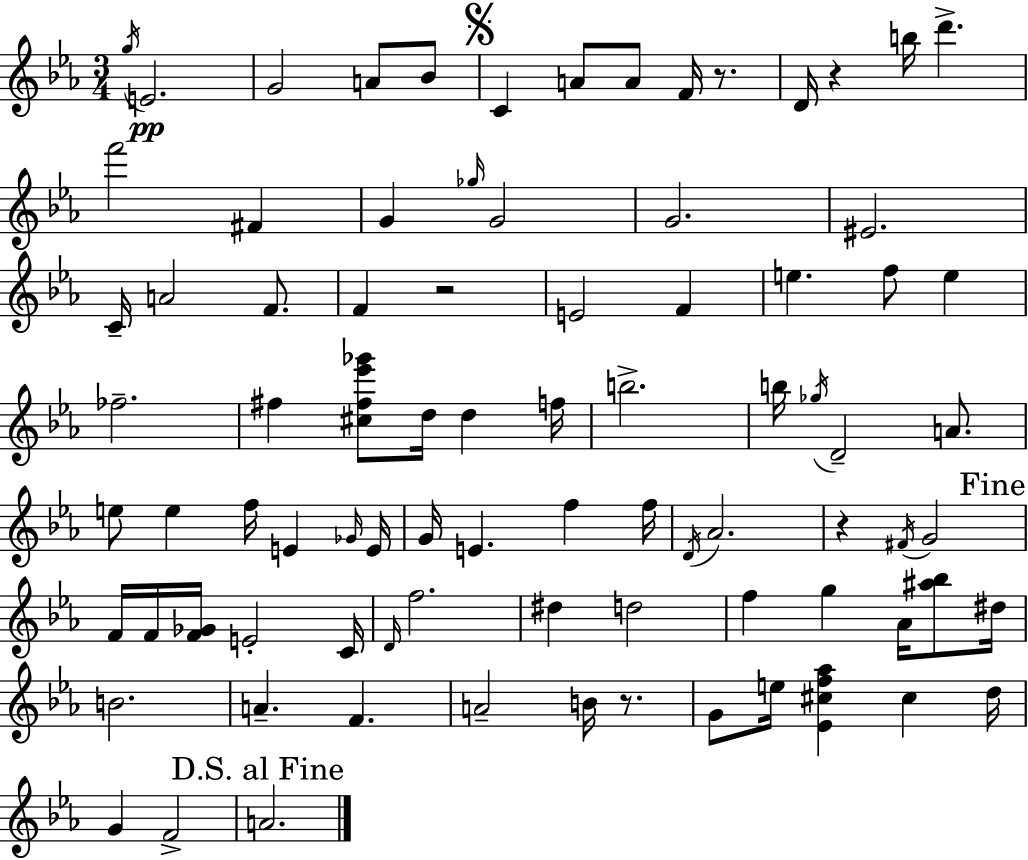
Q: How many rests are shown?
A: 5